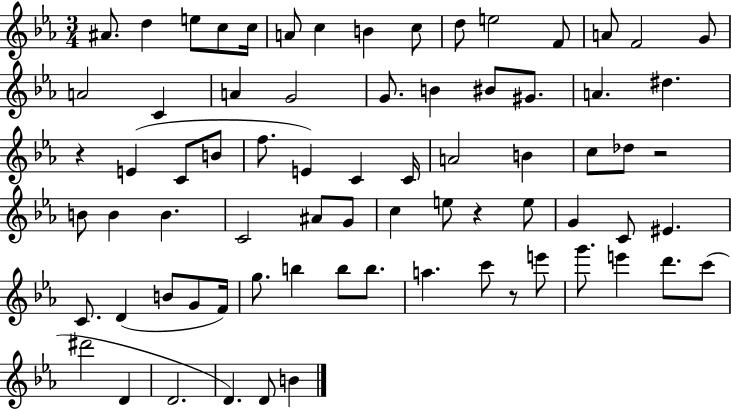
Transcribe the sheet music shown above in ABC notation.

X:1
T:
M:3/4
L:1/8
K:Eb
^A3/2 d2 =e c c/2 | =A c2 =B2 c | d =e4 F | =A F4 G |
=A4 C2 | =A2 G4 | G3/2 =B2 ^B ^G3/2 | =A3 ^d3 |
z2 (=E2 C =B | f3/2 =E2) C2 C/2 | =A4 =B2 | c _d z4 |
=B =B2 =B3 | C4 ^A G | c2 =e z2 =e | G2 C ^E3 |
C3/2 (D2 =B G F/2) | g3/2 =b2 =b =b3/2 | =a3 c' z =e' | g'3/2 =e'2 d'3/2 (c' |
^d'4 =D2 | D6 | D3) D =B2 |]